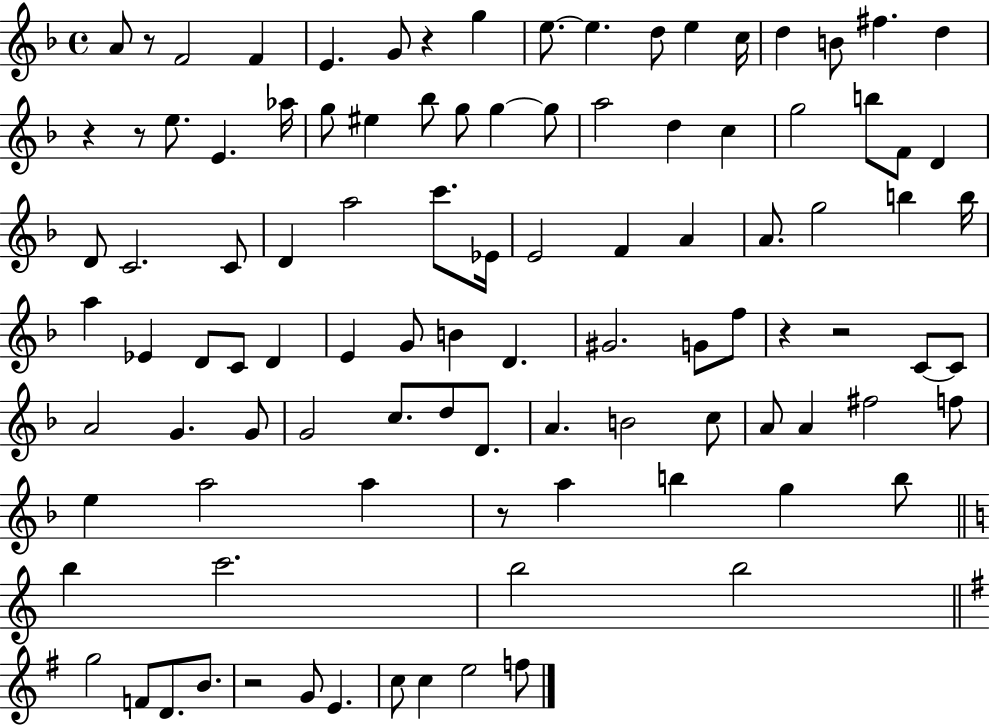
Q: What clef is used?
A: treble